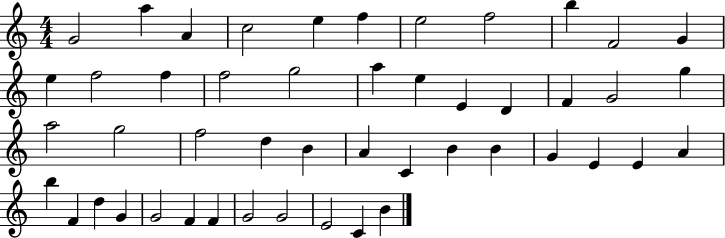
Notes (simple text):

G4/h A5/q A4/q C5/h E5/q F5/q E5/h F5/h B5/q F4/h G4/q E5/q F5/h F5/q F5/h G5/h A5/q E5/q E4/q D4/q F4/q G4/h G5/q A5/h G5/h F5/h D5/q B4/q A4/q C4/q B4/q B4/q G4/q E4/q E4/q A4/q B5/q F4/q D5/q G4/q G4/h F4/q F4/q G4/h G4/h E4/h C4/q B4/q